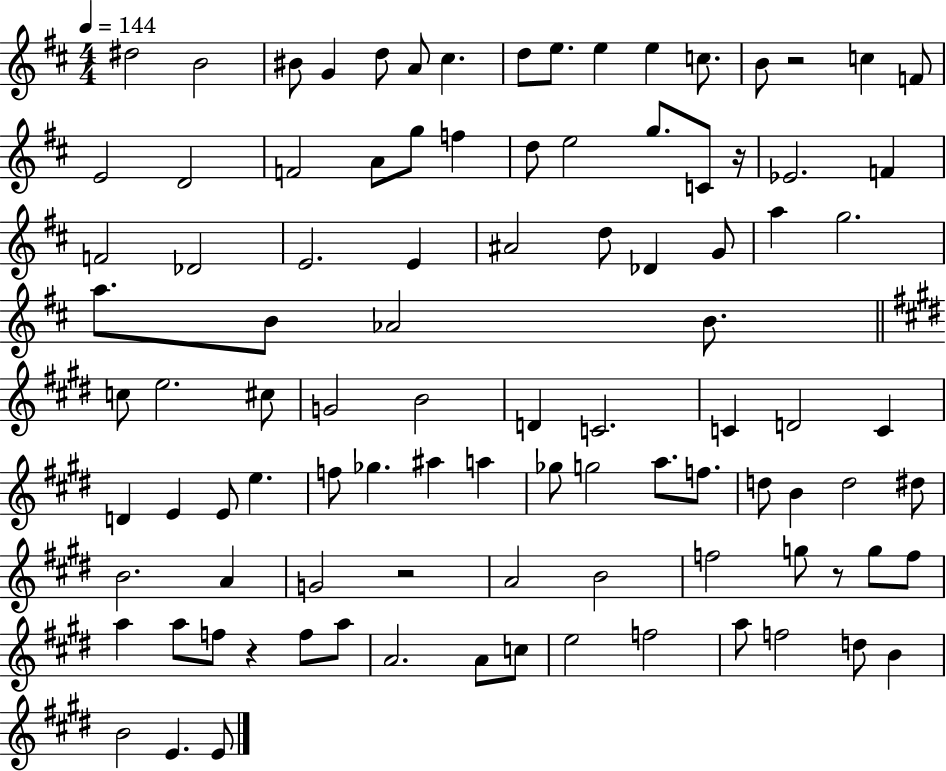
D#5/h B4/h B#4/e G4/q D5/e A4/e C#5/q. D5/e E5/e. E5/q E5/q C5/e. B4/e R/h C5/q F4/e E4/h D4/h F4/h A4/e G5/e F5/q D5/e E5/h G5/e. C4/e R/s Eb4/h. F4/q F4/h Db4/h E4/h. E4/q A#4/h D5/e Db4/q G4/e A5/q G5/h. A5/e. B4/e Ab4/h B4/e. C5/e E5/h. C#5/e G4/h B4/h D4/q C4/h. C4/q D4/h C4/q D4/q E4/q E4/e E5/q. F5/e Gb5/q. A#5/q A5/q Gb5/e G5/h A5/e. F5/e. D5/e B4/q D5/h D#5/e B4/h. A4/q G4/h R/h A4/h B4/h F5/h G5/e R/e G5/e F5/e A5/q A5/e F5/e R/q F5/e A5/e A4/h. A4/e C5/e E5/h F5/h A5/e F5/h D5/e B4/q B4/h E4/q. E4/e